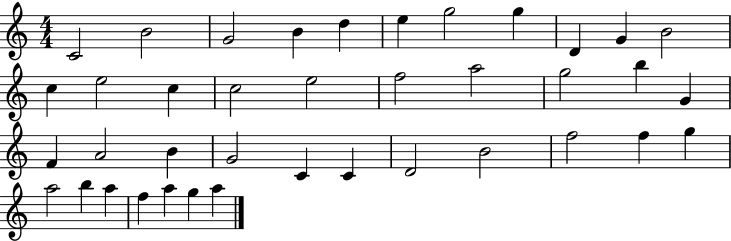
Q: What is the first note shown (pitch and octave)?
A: C4